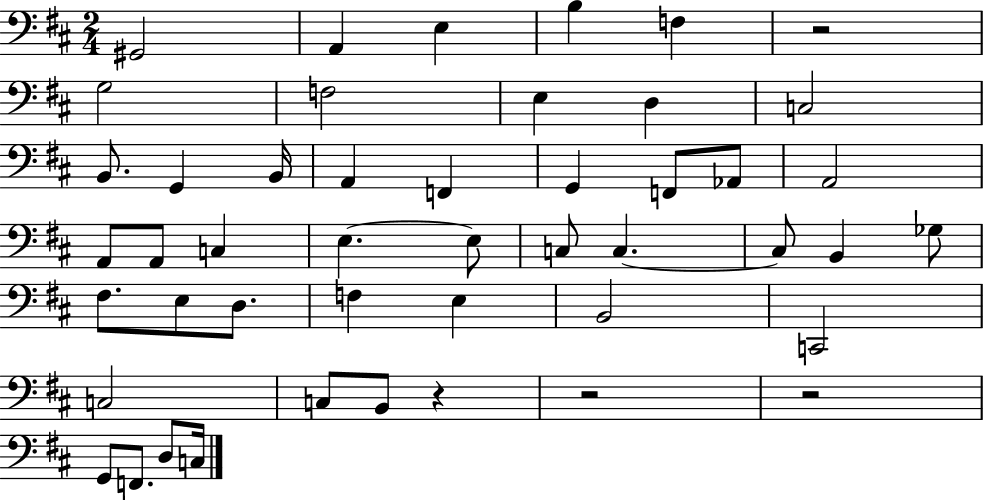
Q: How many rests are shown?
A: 4